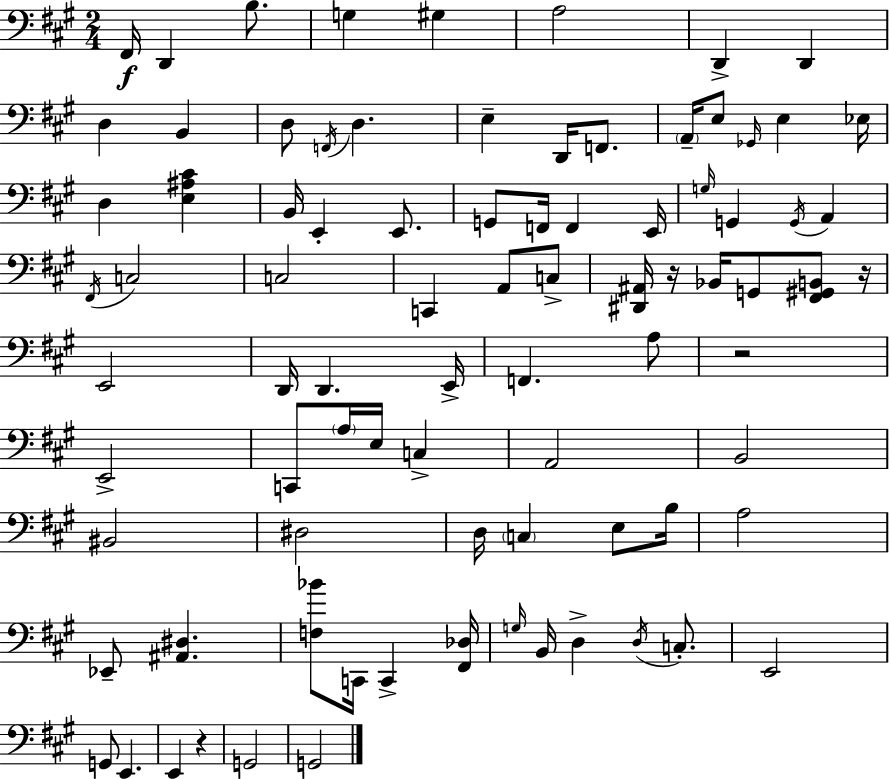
X:1
T:
M:2/4
L:1/8
K:A clef=bass
!f!F,,/2 D,,2 B,3/2 | =G,2 ^G,2 | A,4 | !accent!D,,2 D,,2 |
D,2 B,,2 | D, {/=F,,/2} D,3 | !tenuto!E,2 D,,/2 =F,,3/2 | !tenuto!A,,/2 E, {_G,,/2} E,2 _E,/2 |
D,2 [E,^A,C]2 | B,,/2 .E,,2 E,,3/2 | =G,, =F,,/2 =F,,2 E,,/2 | {=G,/2} =G,,2 {/=G,,/2} A,,2 |
{/F,,/2} =C,4 | =C,4 | =C,,2 A,, !accent!=C, | [^D,,^A,,]/2 z/2 _B,,/2 =G,, [F,,^G,,=B,,] z/2 |
E,,4 | D,,/2 D,,3 !accent!E,,/2 | =F,,3 A, | z4 |
!accent!E,,4 | =C,, A,/2 E,/2 !accent!=C,2 | A,,4 | B,,4 |
^B,,4 | ^D,4 | D,/2 =C,2 E, B,/2 | A,4 |
!tenuto!_E,, [^A,,^D,]3 | [=F,_B] =C,,/2 !accent!=C,,2 [^F,,_D,]/2 | {=G,/2} B,,/2 !accent!D,2 {/D,/2} .=C,3/2 | E,,4 |
=G,, E,,3 | E,,2 z2 | =G,,4 | =G,,4 |]